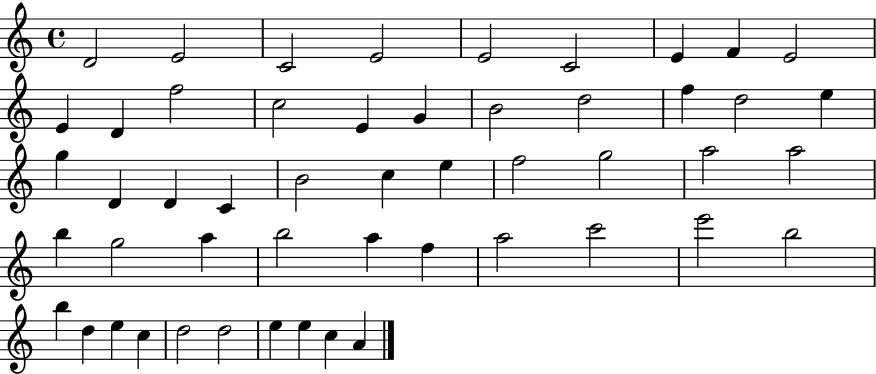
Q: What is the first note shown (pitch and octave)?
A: D4